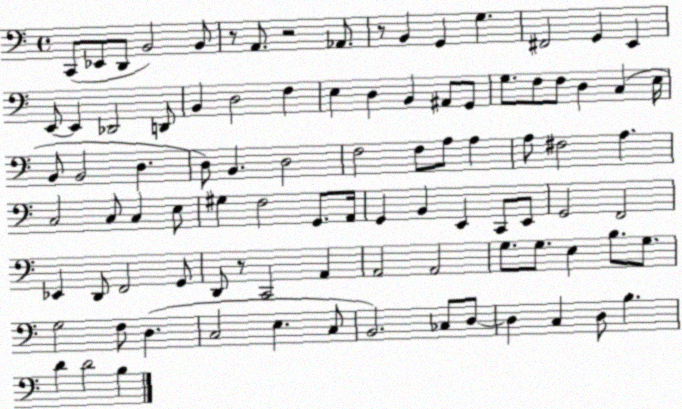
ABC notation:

X:1
T:
M:C
L:1/8
K:C clef=bass
(C,, _E,, D,, B,,4) B,, | z A,,3/2 z4 _A,,3/2 | z B,,2 G,,2 G,3 | ^F,,4 G,,2 E,,2 |
E,,- E,,2 _D,,4 =D,, | B,,2 D,4 F,2 | E,2 D,2 B,,2 ^A,, G,, | G,3/2 F, F, D,2 (C,2 E,/2 |
B,, B,,4 D,3 | D,) B,,3 D,4 | F,4 F, A, A,2 | A, ^F,4 A,3 |
C,4 C, C,2 E, | ^G,2 F,4 =G,,3/2 A,,/2 | G,,2 B,,2 E,,2 C,, E,, | G,,4 F,,4 |
_E,,2 D,, F,,4 G,, | D,, z C,,4 A,,2 | A,,4 A,,4 | G,3/2 G,3/2 E,2 B,3/2 G,3/2 |
G,4 F, (D,3 | C,4 E,3 C, | B,,6) _C, D,- | D,2 C,2 D, B,3 |
D2 D4 B,2 |]